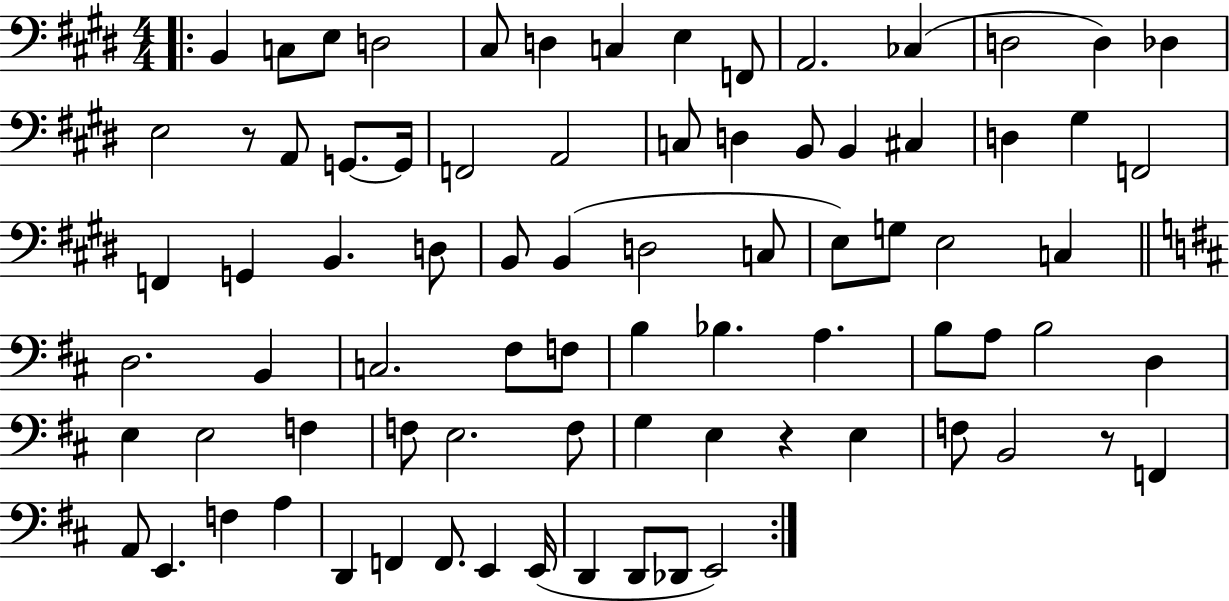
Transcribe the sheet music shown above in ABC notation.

X:1
T:
M:4/4
L:1/8
K:E clef=bass
|: B,,2 =C, E, =D,4 | C, =D,2 =C,2 E,2 =F,, | A,,6 (_C,2 | =D,4 =D,2) _D,2 |
E,4 z A,, =G,,3/2- =G,,/2 | =F,,4 A,,4 | =C, =D,2 B,, B,,2 ^C,2 | =D,2 G,2 =F,,4 |
=F,,2 =G,,2 B,,3 =D, | B,, (B,,2 =D,4 =C, | E,) =G, E,4 =C,2 ||
K:Bm clef=bass
D,6 B,,2 | =C,6 F, =F, | B,2 _B,3 A,3 | B, A, B,4 D,2 |
E,2 E,4 =F,2 | =F, E,6 =F, | G,2 E,2 z2 E,2 | =F, B,,4 z =F,,2 |
A,, E,,3 =F,2 A,2 | D,,2 =F,,2 =F,,3/2 E,,2 (E,,/2 | D,,2 D,, _D,, E,,4) :|